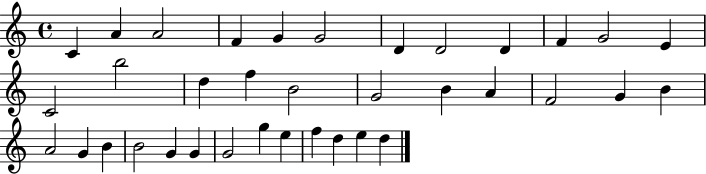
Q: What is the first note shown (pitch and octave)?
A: C4